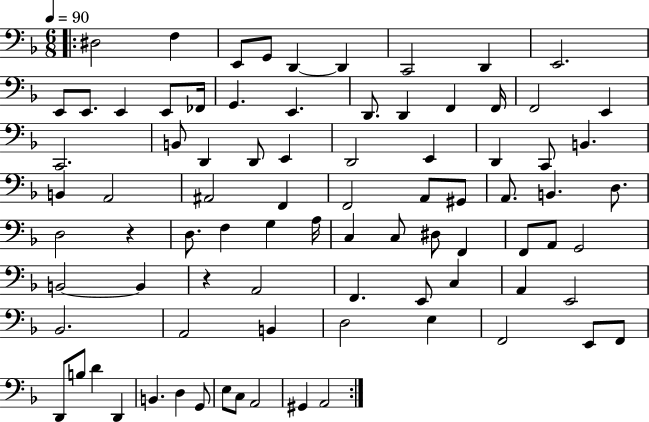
{
  \clef bass
  \numericTimeSignature
  \time 6/8
  \key f \major
  \tempo 4 = 90
  \repeat volta 2 { \bar ".|:" dis2 f4 | e,8 g,8 d,4~ d,4 | c,2 d,4 | e,2. | \break e,8 e,8. e,4 e,8 fes,16 | g,4. e,4. | d,8. d,4 f,4 f,16 | f,2 e,4 | \break c,2. | b,8 d,4 d,8 e,4 | d,2 e,4 | d,4 c,8 b,4. | \break b,4 a,2 | ais,2 f,4 | f,2 a,8 gis,8 | a,8. b,4. d8. | \break d2 r4 | d8. f4 g4 a16 | c4 c8 dis8 f,4 | f,8 a,8 g,2 | \break b,2~ b,4 | r4 a,2 | f,4. e,8 c4 | a,4 e,2 | \break bes,2. | a,2 b,4 | d2 e4 | f,2 e,8 f,8 | \break d,8 b8 d'4 d,4 | b,4. d4 g,8 | e8 c8 a,2 | gis,4 a,2 | \break }
}